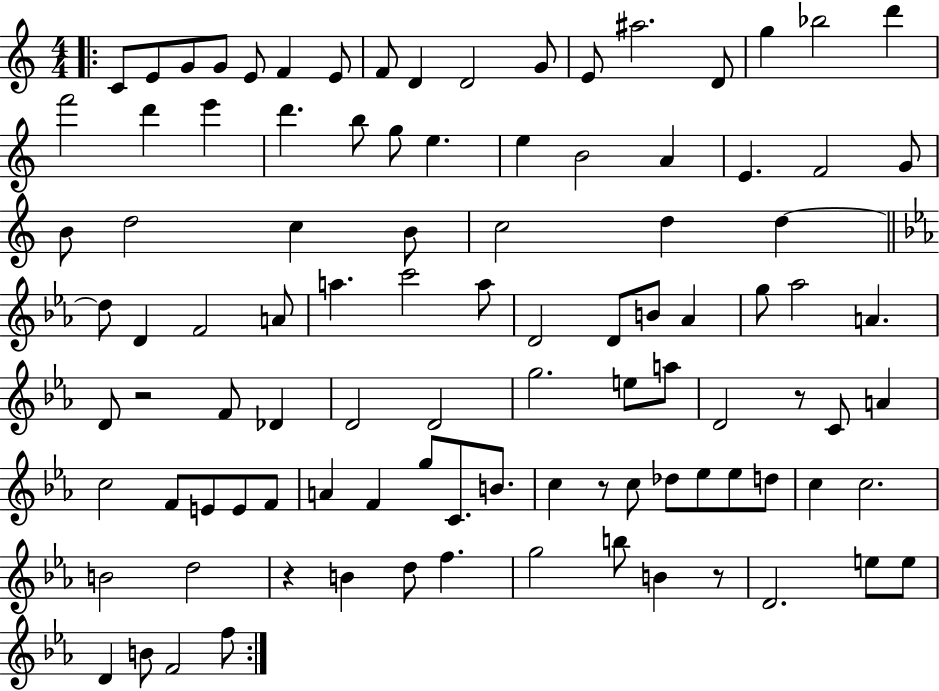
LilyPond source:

{
  \clef treble
  \numericTimeSignature
  \time 4/4
  \key c \major
  \repeat volta 2 { \bar ".|:" c'8 e'8 g'8 g'8 e'8 f'4 e'8 | f'8 d'4 d'2 g'8 | e'8 ais''2. d'8 | g''4 bes''2 d'''4 | \break f'''2 d'''4 e'''4 | d'''4. b''8 g''8 e''4. | e''4 b'2 a'4 | e'4. f'2 g'8 | \break b'8 d''2 c''4 b'8 | c''2 d''4 d''4~ | \bar "||" \break \key ees \major d''8 d'4 f'2 a'8 | a''4. c'''2 a''8 | d'2 d'8 b'8 aes'4 | g''8 aes''2 a'4. | \break d'8 r2 f'8 des'4 | d'2 d'2 | g''2. e''8 a''8 | d'2 r8 c'8 a'4 | \break c''2 f'8 e'8 e'8 f'8 | a'4 f'4 g''8 c'8. b'8. | c''4 r8 c''8 des''8 ees''8 ees''8 d''8 | c''4 c''2. | \break b'2 d''2 | r4 b'4 d''8 f''4. | g''2 b''8 b'4 r8 | d'2. e''8 e''8 | \break d'4 b'8 f'2 f''8 | }
}